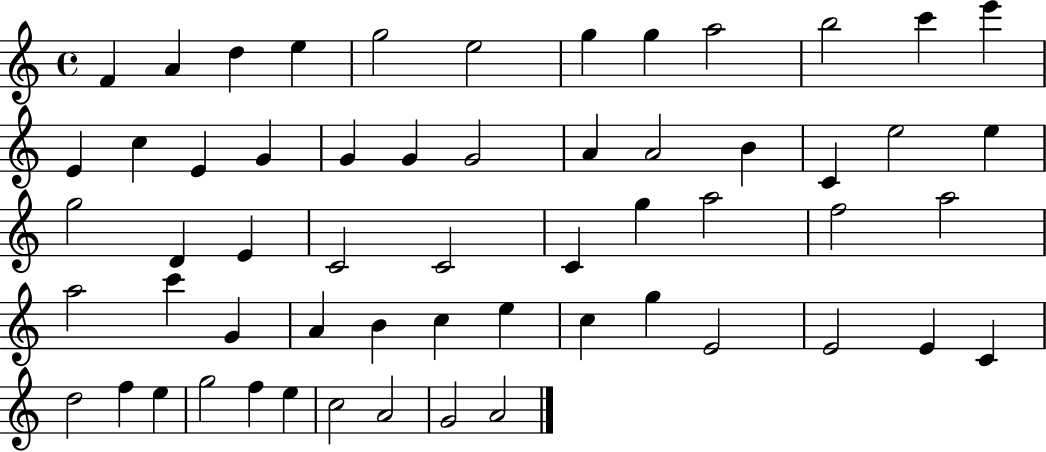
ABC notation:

X:1
T:
M:C
L:1/8
K:C
F2 A2 d2 e2 | g4 e4 | g2 g2 a4 | b4 c'2 e'2 |
E2 c2 E2 G2 | G2 G2 G4 | A2 A4 B2 | C2 e4 e2 |
g4 D2 E2 | C4 C4 | C2 g2 a4 | f4 a4 |
a4 c'2 G2 | A2 B2 c2 e2 | c2 g2 E4 | E4 E2 C2 |
d4 f2 e2 | g4 f2 e2 | c4 A4 | G4 A4 |]